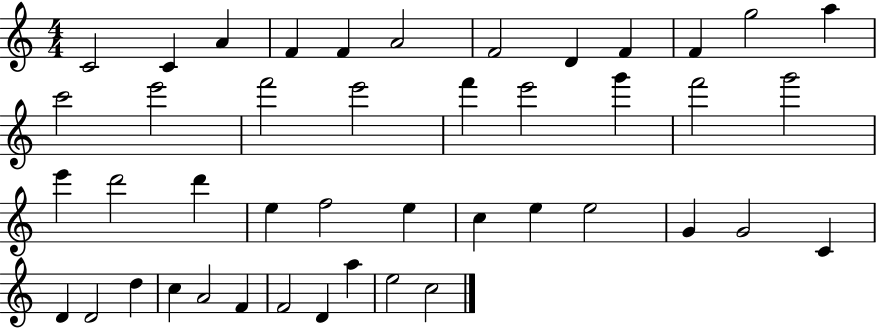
C4/h C4/q A4/q F4/q F4/q A4/h F4/h D4/q F4/q F4/q G5/h A5/q C6/h E6/h F6/h E6/h F6/q E6/h G6/q F6/h G6/h E6/q D6/h D6/q E5/q F5/h E5/q C5/q E5/q E5/h G4/q G4/h C4/q D4/q D4/h D5/q C5/q A4/h F4/q F4/h D4/q A5/q E5/h C5/h